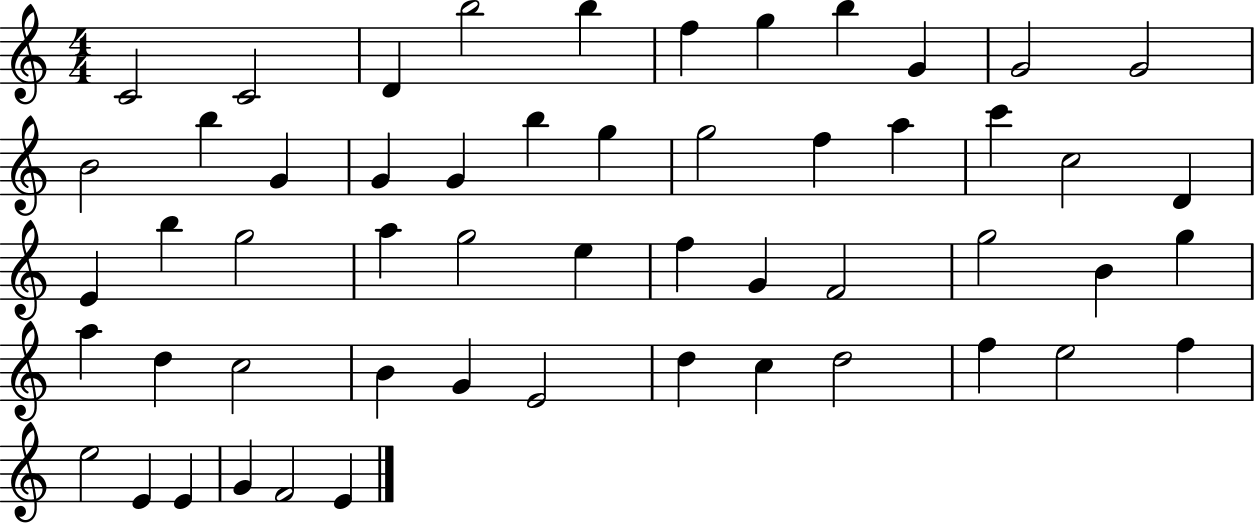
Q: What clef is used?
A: treble